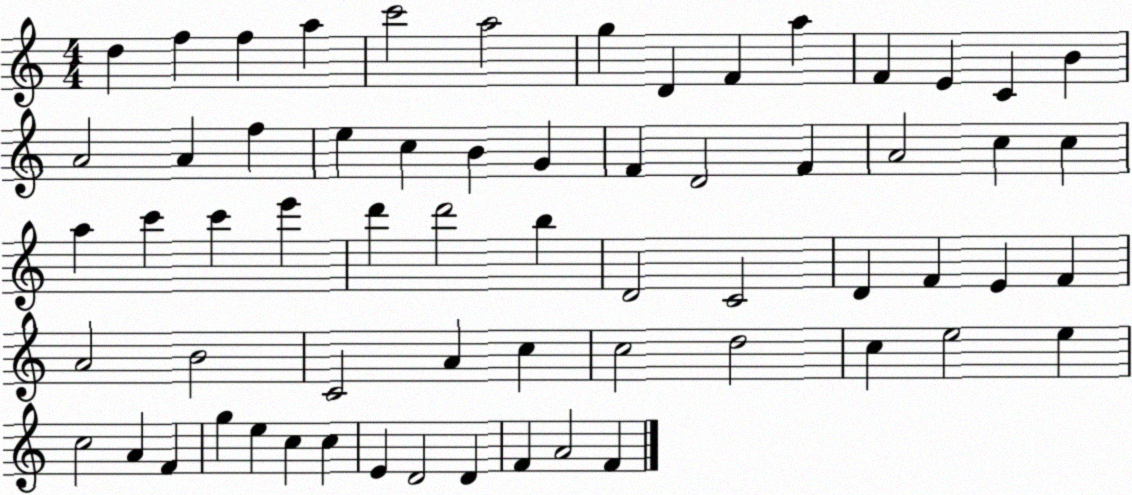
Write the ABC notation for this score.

X:1
T:
M:4/4
L:1/8
K:C
d2 f2 f2 a2 | c'4 a4 | g2 D2 F2 a2 | F2 E2 C2 B2 |
A4 A2 f2 | e2 c2 B2 G2 | F2 D4 F2 | A4 c2 c2 |
a2 c'2 c'2 e'2 | d'2 d'4 b2 | D4 C4 | D2 F2 E2 F2 |
A4 B4 | C4 A2 c2 | c4 d4 | c2 e4 e2 |
c4 A2 F2 | g2 e2 c2 c2 | E2 D4 D2 | F2 A4 F2 |]